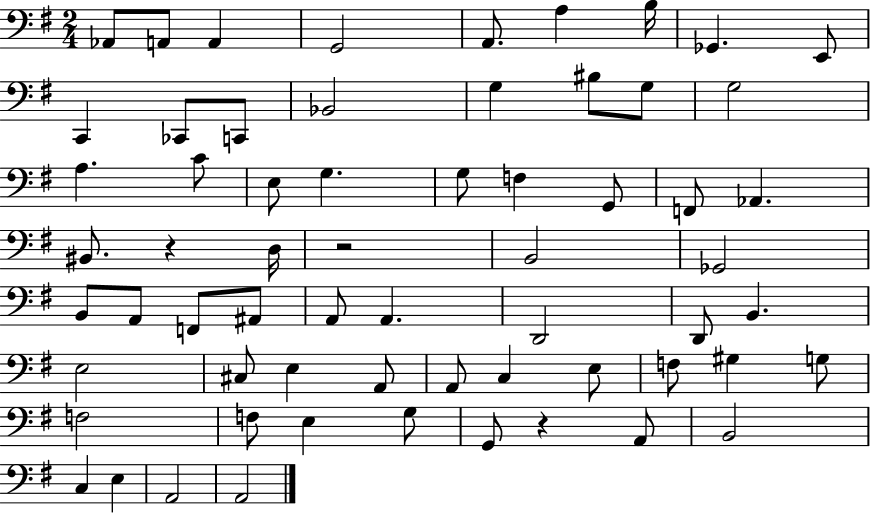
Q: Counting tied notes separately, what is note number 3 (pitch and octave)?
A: A2